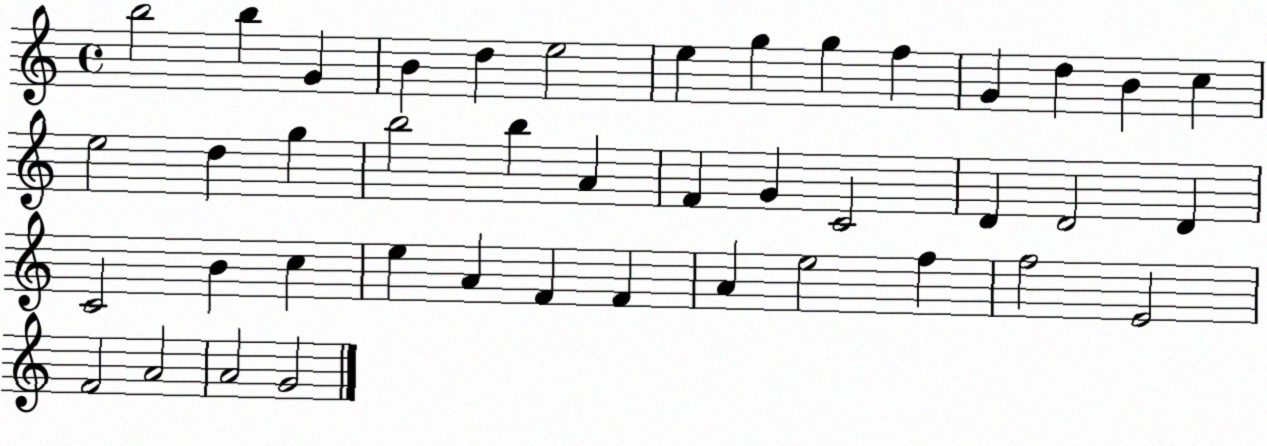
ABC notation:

X:1
T:
M:C
L:1/8
K:C
b4 b2 G2 | B2 d2 e4 | e2 g2 g2 f2 | G2 d2 B2 c2 |
e4 d2 g2 | b4 b2 A2 | F2 G2 C4 | D2 D4 D2 |
C4 B2 c2 | e2 A2 F2 F2 | A2 e4 f2 | f4 E4 |
F4 A4 | A4 G4 |]